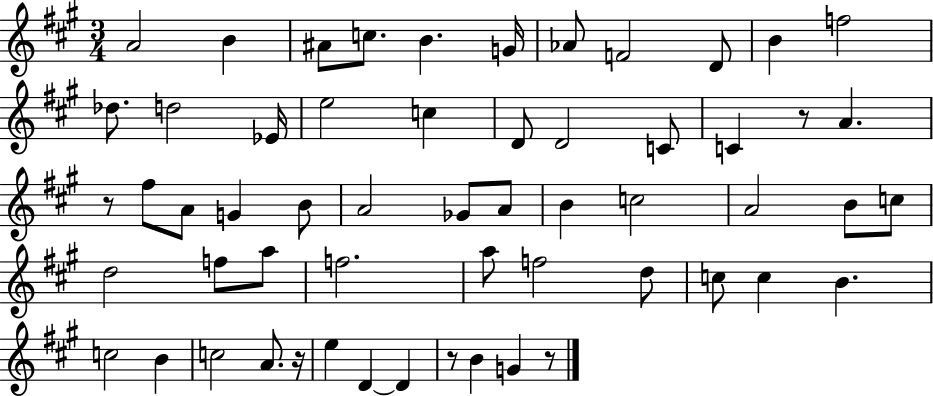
X:1
T:
M:3/4
L:1/8
K:A
A4 B2 | ^A =c3/2 B3 =G/2 | _A =F4 D | B2 =f4 |
_d3/2 =d4 _E/2 | e4 =c2 | D D4 =C | =C2 z A3 |
z f A =G2 B | A4 _G A | B2 =c4 | A4 B =c |
d4 =f a | =f6 | a =f4 d | =c =c2 B3 |
=c4 B2 | =c4 A3/2 z/2 | e2 D2- D2 | z B2 =G2 z |]